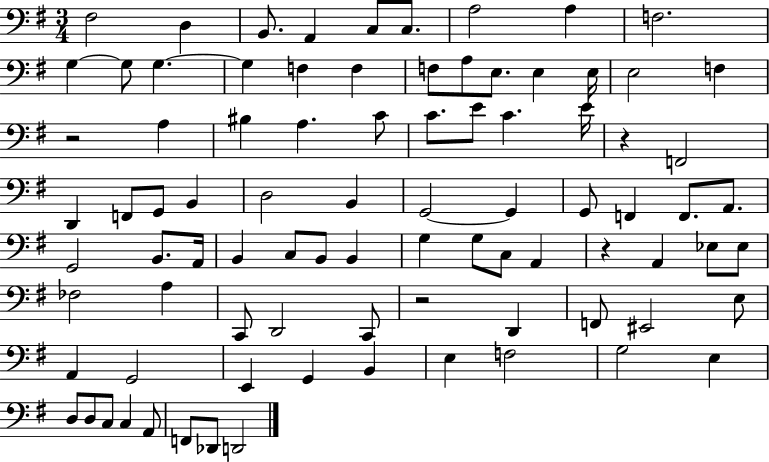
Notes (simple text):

F#3/h D3/q B2/e. A2/q C3/e C3/e. A3/h A3/q F3/h. G3/q G3/e G3/q. G3/q F3/q F3/q F3/e A3/e E3/e. E3/q E3/s E3/h F3/q R/h A3/q B#3/q A3/q. C4/e C4/e. E4/e C4/q. E4/s R/q F2/h D2/q F2/e G2/e B2/q D3/h B2/q G2/h G2/q G2/e F2/q F2/e. A2/e. G2/h B2/e. A2/s B2/q C3/e B2/e B2/q G3/q G3/e C3/e A2/q R/q A2/q Eb3/e Eb3/e Fb3/h A3/q C2/e D2/h C2/e R/h D2/q F2/e E#2/h E3/e A2/q G2/h E2/q G2/q B2/q E3/q F3/h G3/h E3/q D3/e D3/e C3/e C3/q A2/e F2/e Db2/e D2/h